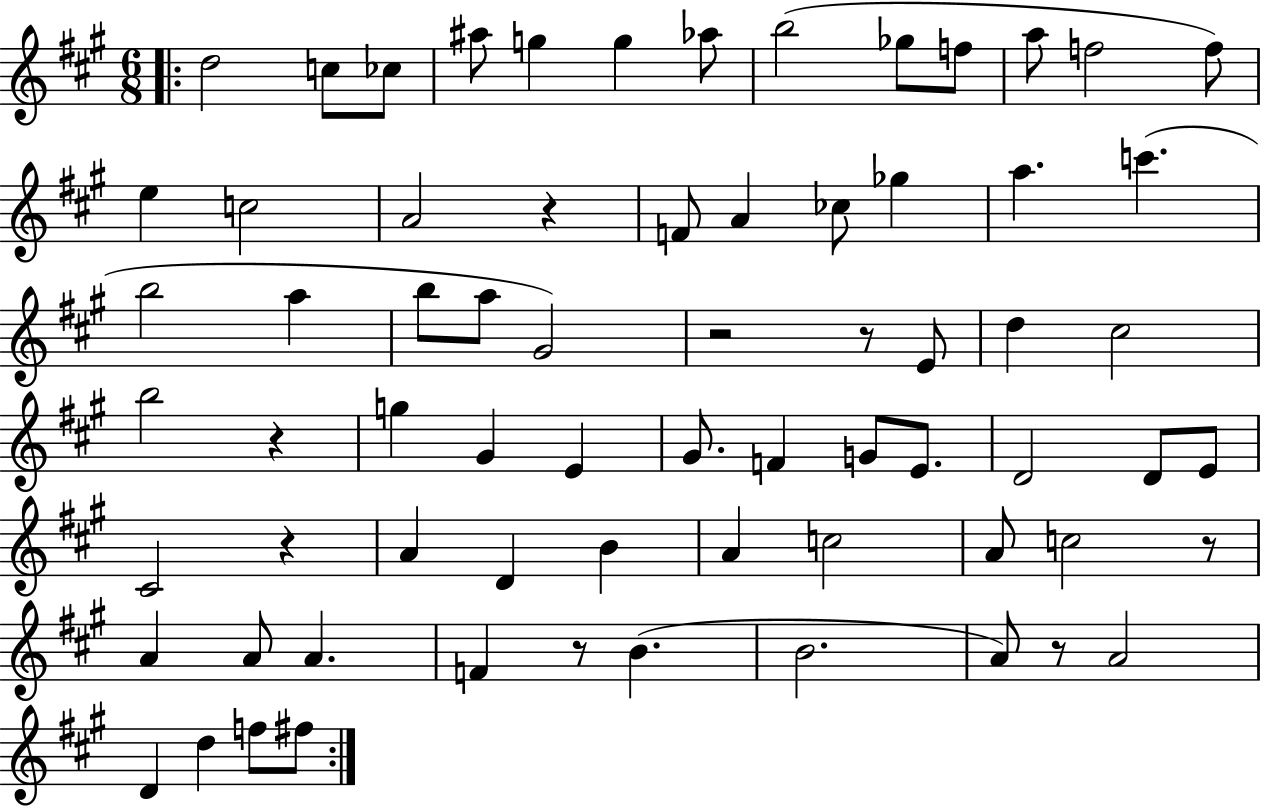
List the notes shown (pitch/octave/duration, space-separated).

D5/h C5/e Cb5/e A#5/e G5/q G5/q Ab5/e B5/h Gb5/e F5/e A5/e F5/h F5/e E5/q C5/h A4/h R/q F4/e A4/q Cb5/e Gb5/q A5/q. C6/q. B5/h A5/q B5/e A5/e G#4/h R/h R/e E4/e D5/q C#5/h B5/h R/q G5/q G#4/q E4/q G#4/e. F4/q G4/e E4/e. D4/h D4/e E4/e C#4/h R/q A4/q D4/q B4/q A4/q C5/h A4/e C5/h R/e A4/q A4/e A4/q. F4/q R/e B4/q. B4/h. A4/e R/e A4/h D4/q D5/q F5/e F#5/e